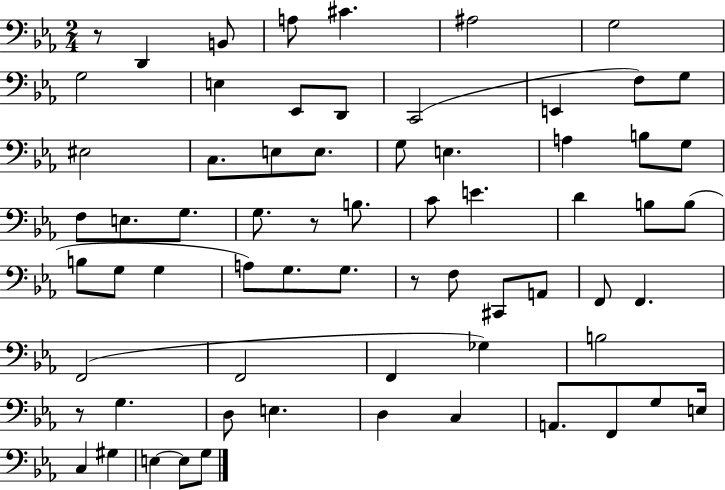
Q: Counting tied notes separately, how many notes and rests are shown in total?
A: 67